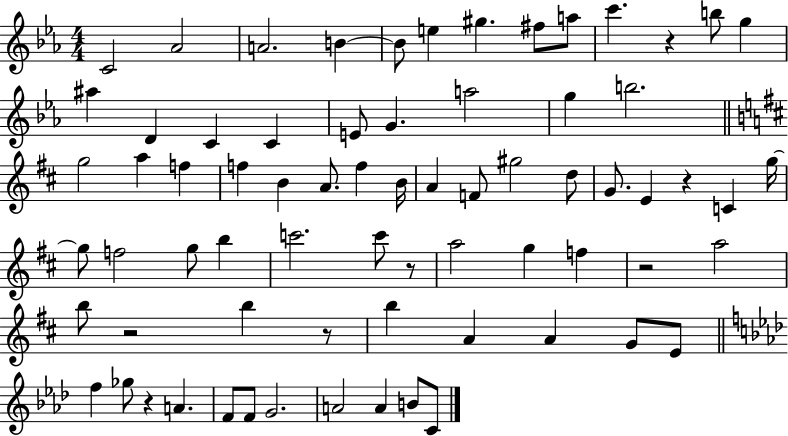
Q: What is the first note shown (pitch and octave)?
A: C4